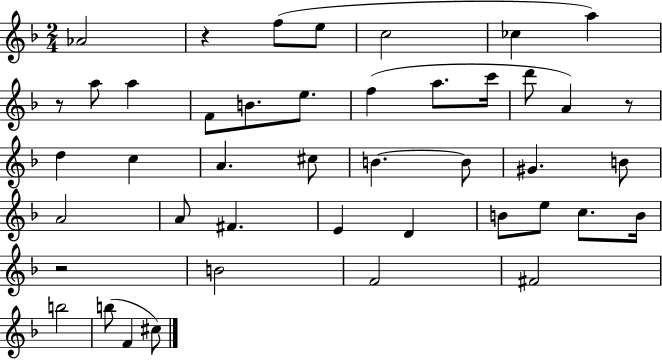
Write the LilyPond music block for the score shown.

{
  \clef treble
  \numericTimeSignature
  \time 2/4
  \key f \major
  aes'2 | r4 f''8( e''8 | c''2 | ces''4 a''4) | \break r8 a''8 a''4 | f'8 b'8. e''8. | f''4( a''8. c'''16 | d'''8 a'4) r8 | \break d''4 c''4 | a'4. cis''8 | b'4.~ b'8 | gis'4. b'8 | \break a'2 | a'8 fis'4. | e'4 d'4 | b'8 e''8 c''8. b'16 | \break r2 | b'2 | f'2 | fis'2 | \break b''2 | b''8( f'4 cis''8) | \bar "|."
}